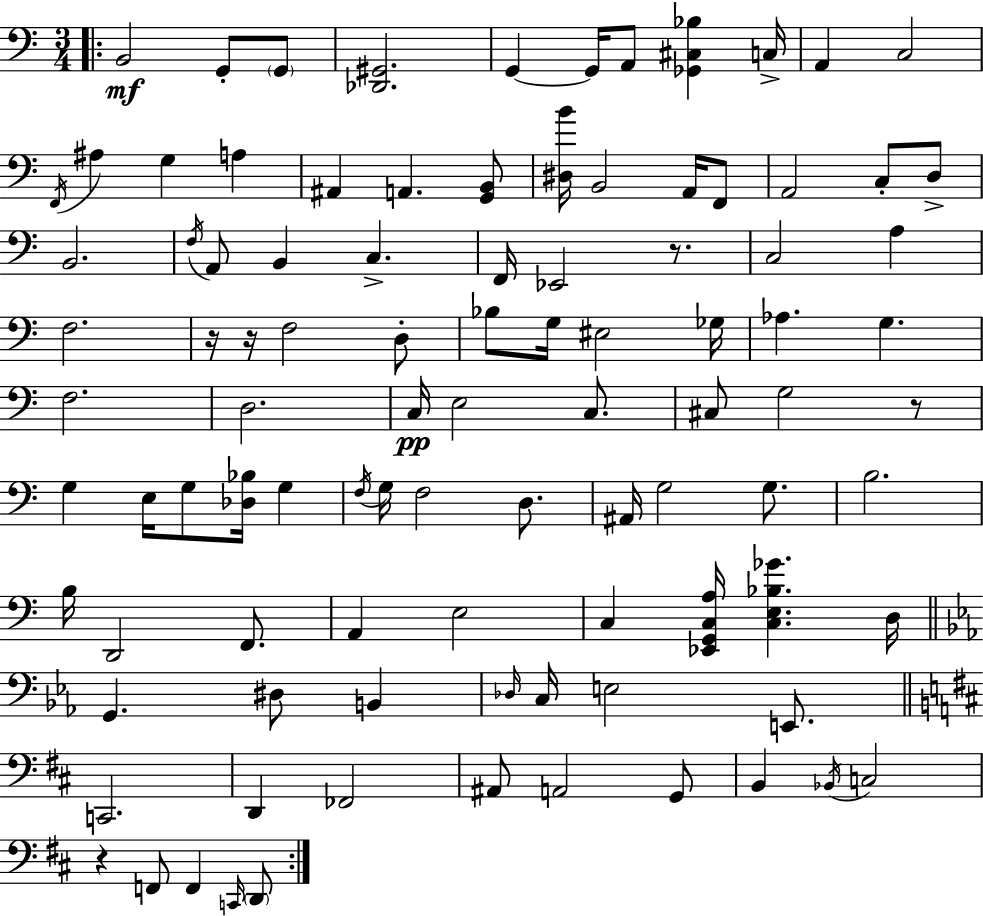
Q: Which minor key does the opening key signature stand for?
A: A minor